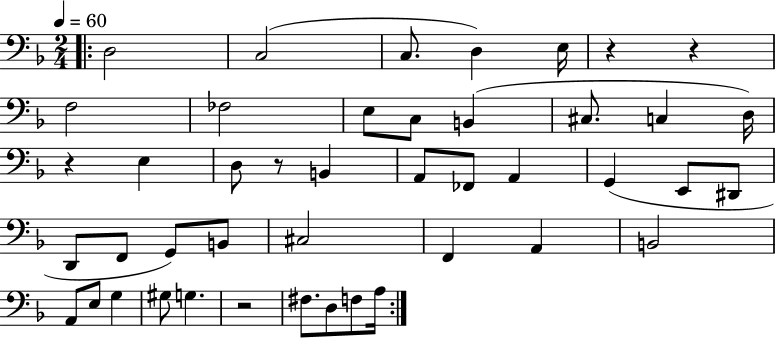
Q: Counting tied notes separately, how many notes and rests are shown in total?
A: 44